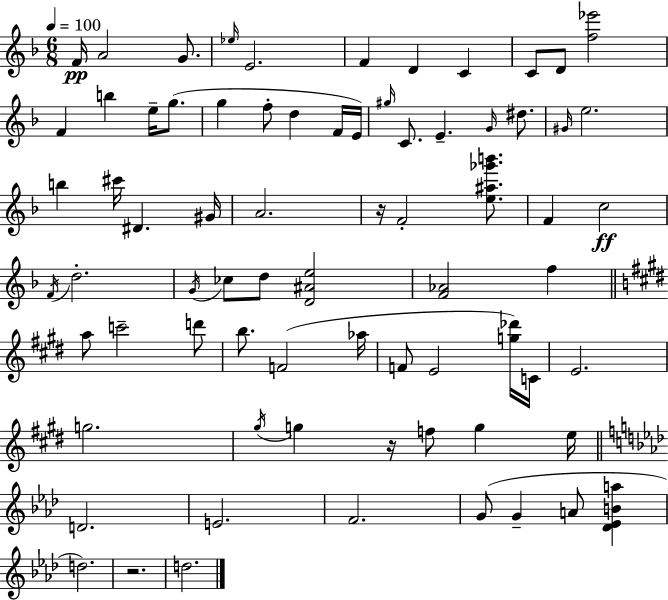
X:1
T:
M:6/8
L:1/8
Q:1/4=100
K:Dm
!pp!F/2 A4 G3/2 | {_e/2} =E6 | F2 D2 C2 | C D [f_e']4 |
F2 =b2 !tenuto!e/2 (g3/2 | g2 .f d2 F/2 E/2) | {^g/2} C3/2 !tenuto!E3 {=G/2} ^d3/2 | {^G/2} e6 |
=b2 ^c'/2 ^D3 ^G/2 | A6 | z/2 .F4 [e^a_g'=b']3/2 | F2 !ff!c4 |
{/F/2} .d6 | {/G/2} _c d [D^Ae]4 | [F_A]4 f2 ||
K:E
a !tenuto!=c'4 =d' | b3/2 (=F4 _a/2 | =F E4 [=g_d']/2) =C/2 | E6 |
=g6 | {/g/2} =g2 z/2 =f =g2 e/2 ||
K:Ab
=D6 | =E6 | F6 | (G !tenuto!G2 =A [DE=B=a]2 |
=d6) | z6 | =d6 |]